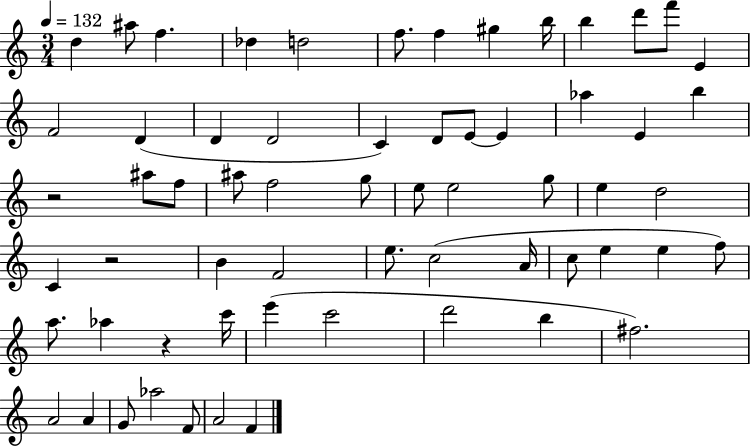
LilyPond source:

{
  \clef treble
  \numericTimeSignature
  \time 3/4
  \key c \major
  \tempo 4 = 132
  d''4 ais''8 f''4. | des''4 d''2 | f''8. f''4 gis''4 b''16 | b''4 d'''8 f'''8 e'4 | \break f'2 d'4( | d'4 d'2 | c'4) d'8 e'8~ e'4 | aes''4 e'4 b''4 | \break r2 ais''8 f''8 | ais''8 f''2 g''8 | e''8 e''2 g''8 | e''4 d''2 | \break c'4 r2 | b'4 f'2 | e''8. c''2( a'16 | c''8 e''4 e''4 f''8) | \break a''8. aes''4 r4 c'''16 | e'''4( c'''2 | d'''2 b''4 | fis''2.) | \break a'2 a'4 | g'8 aes''2 f'8 | a'2 f'4 | \bar "|."
}